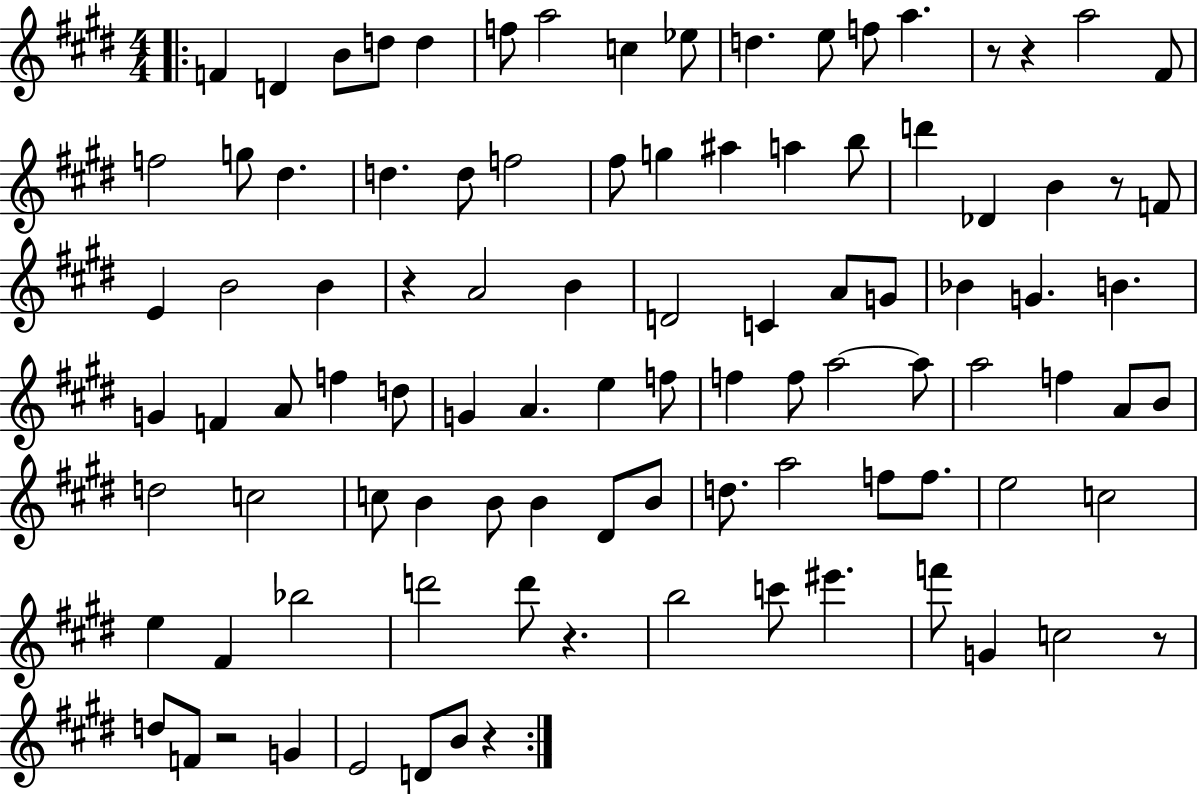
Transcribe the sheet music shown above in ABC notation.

X:1
T:
M:4/4
L:1/8
K:E
|: =F2 =D2 B =d =d2 | =f a4 =c2 _e | =d3 e =f a3 | z z2 a4 F |
=f4 =g d3 | =d3 =d =f4 | f =g2 ^a2 =a2 b | =d'2 _D2 B2 z =F |
E2 B4 B2 | z2 A4 B2 | =D4 =C2 A =G | _B2 =G3 =B3 |
=G2 =F2 A =f2 =d | =G2 A3 e2 =f | =f2 =f a4- a | a4 =f2 A B |
=d4 =c4 | =c B2 B B2 D B | =d3/2 a4 =f =f3/2 | e4 =c4 |
e2 F2 _b4 | =d'4 =d' z3 | b4 =c' ^e'3 | =f' =G2 =c4 z |
=d =F z4 =G2 | E4 =D B z2 :|